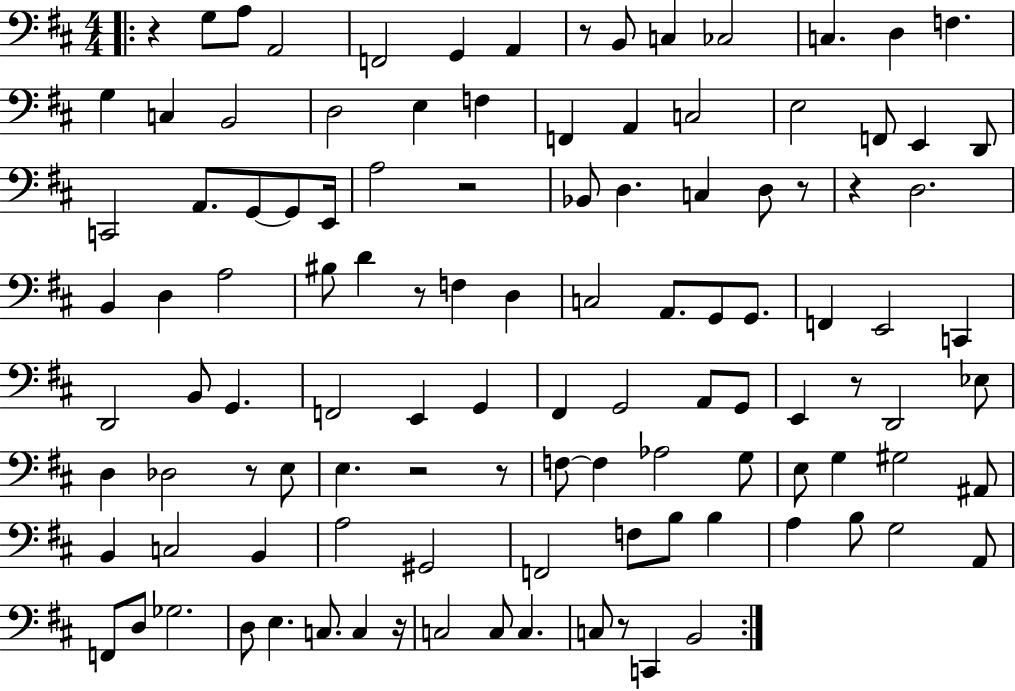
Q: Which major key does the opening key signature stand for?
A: D major